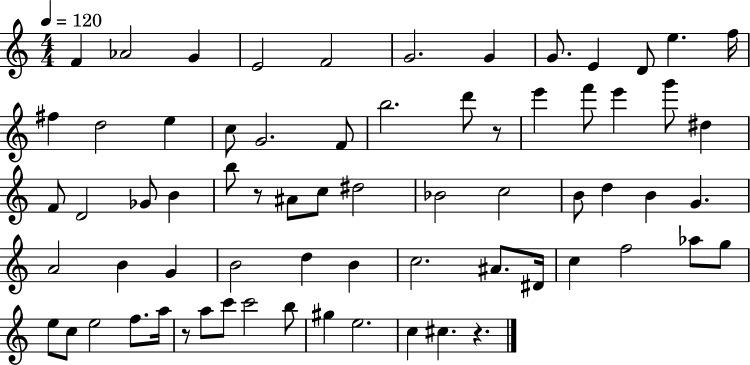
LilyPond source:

{
  \clef treble
  \numericTimeSignature
  \time 4/4
  \key c \major
  \tempo 4 = 120
  f'4 aes'2 g'4 | e'2 f'2 | g'2. g'4 | g'8. e'4 d'8 e''4. f''16 | \break fis''4 d''2 e''4 | c''8 g'2. f'8 | b''2. d'''8 r8 | e'''4 f'''8 e'''4 g'''8 dis''4 | \break f'8 d'2 ges'8 b'4 | b''8 r8 ais'8 c''8 dis''2 | bes'2 c''2 | b'8 d''4 b'4 g'4. | \break a'2 b'4 g'4 | b'2 d''4 b'4 | c''2. ais'8. dis'16 | c''4 f''2 aes''8 g''8 | \break e''8 c''8 e''2 f''8. a''16 | r8 a''8 c'''8 c'''2 b''8 | gis''4 e''2. | c''4 cis''4. r4. | \break \bar "|."
}